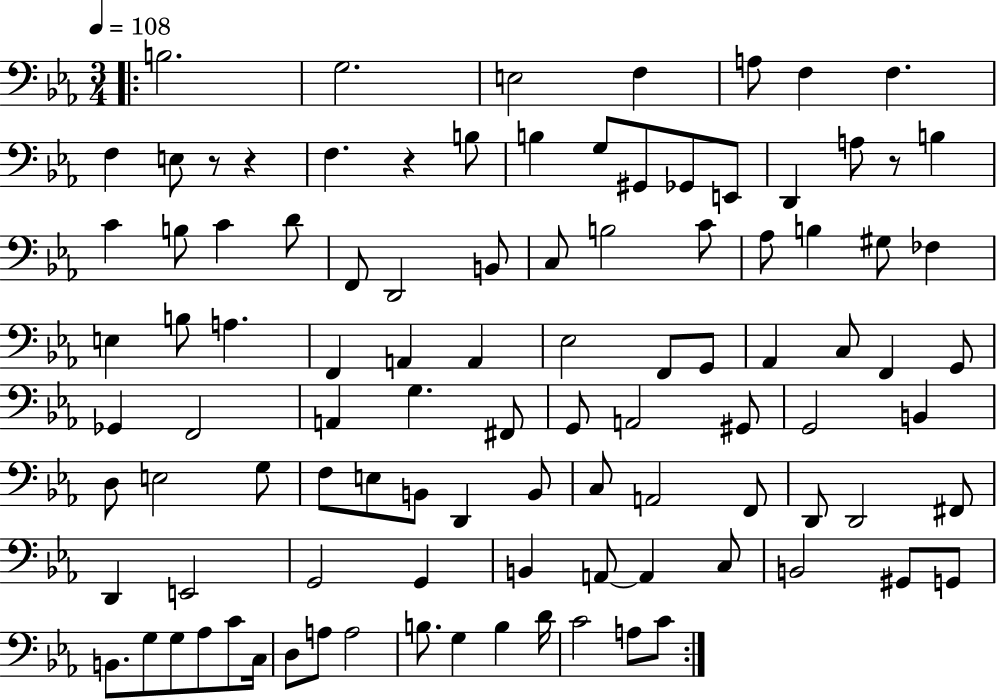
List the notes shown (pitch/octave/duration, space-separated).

B3/h. G3/h. E3/h F3/q A3/e F3/q F3/q. F3/q E3/e R/e R/q F3/q. R/q B3/e B3/q G3/e G#2/e Gb2/e E2/e D2/q A3/e R/e B3/q C4/q B3/e C4/q D4/e F2/e D2/h B2/e C3/e B3/h C4/e Ab3/e B3/q G#3/e Fb3/q E3/q B3/e A3/q. F2/q A2/q A2/q Eb3/h F2/e G2/e Ab2/q C3/e F2/q G2/e Gb2/q F2/h A2/q G3/q. F#2/e G2/e A2/h G#2/e G2/h B2/q D3/e E3/h G3/e F3/e E3/e B2/e D2/q B2/e C3/e A2/h F2/e D2/e D2/h F#2/e D2/q E2/h G2/h G2/q B2/q A2/e A2/q C3/e B2/h G#2/e G2/e B2/e. G3/e G3/e Ab3/e C4/e C3/s D3/e A3/e A3/h B3/e. G3/q B3/q D4/s C4/h A3/e C4/e